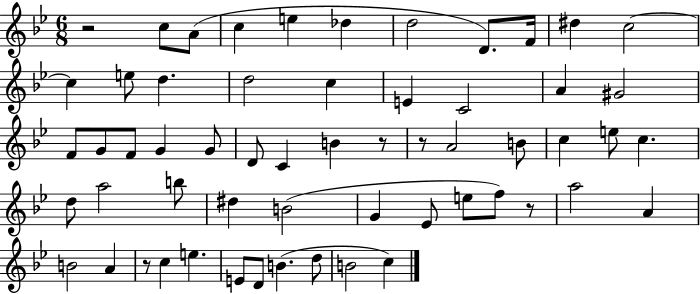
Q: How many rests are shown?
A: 5